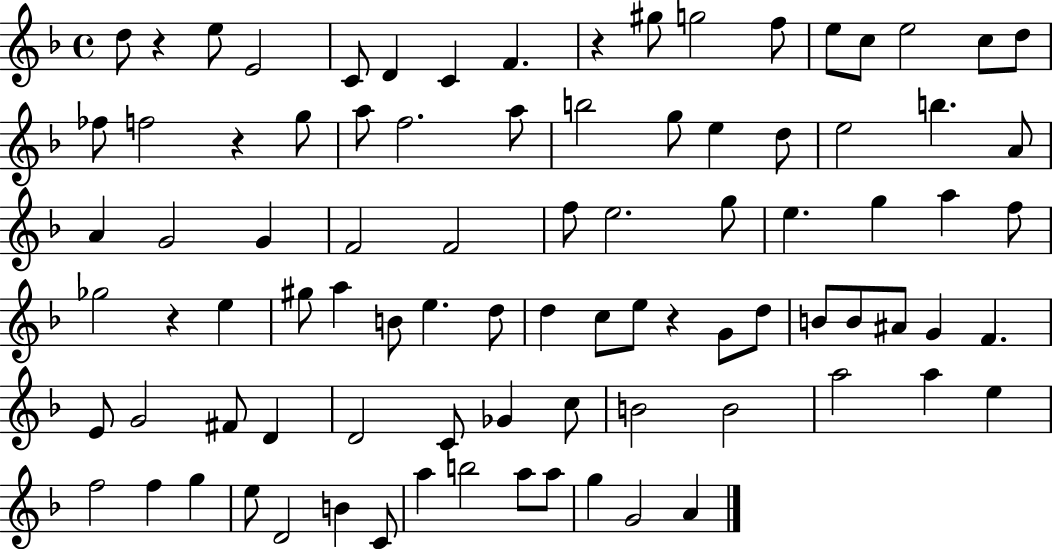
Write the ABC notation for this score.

X:1
T:
M:C
L:1/8
K:F
d z2 e E4 | C D2 C2 F3 | z2 ^g =g4 f | e c e4 c d |
_f =f4 z2 g | a f6 a | =b4 g e2 d | e4 =b3 A |
A2 G4 G2 | F4 F4 | f e6 g | e3 g2 a2 f |
_g4 z2 e2 | ^g a2 =B e3 d | d2 c e z2 G d | =B =B ^A G2 F3 |
E G4 ^F D2 | D4 C _G2 c | =B4 =B4 | a4 a2 e2 |
f4 f2 g2 | e D4 =B2 C | a2 =b4 a a | g2 G4 A2 |]